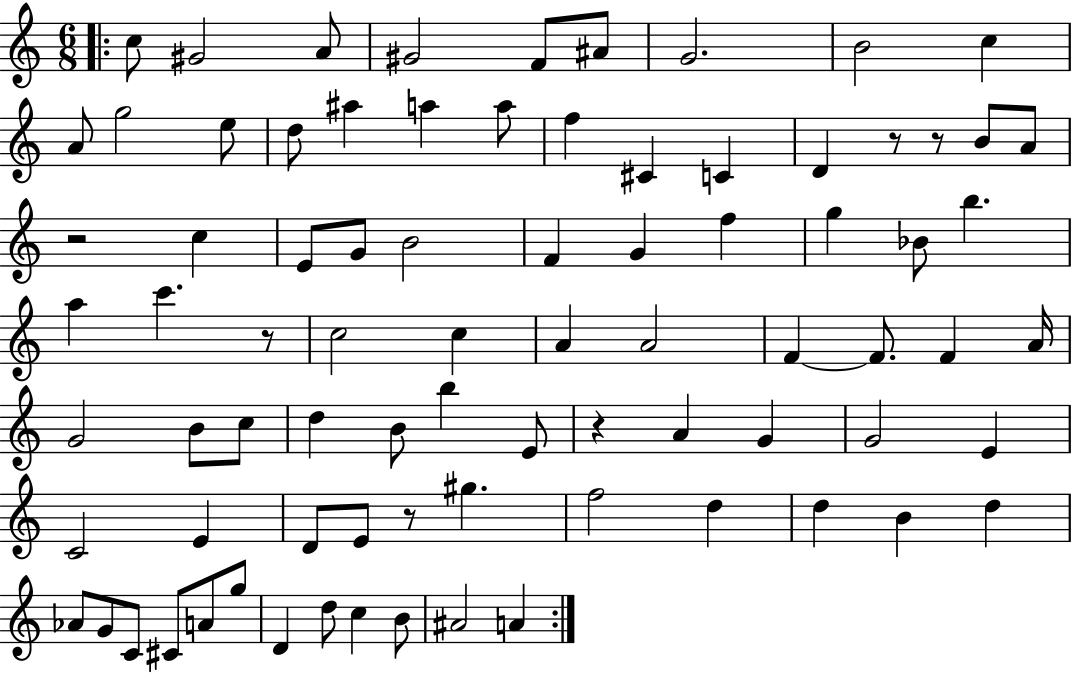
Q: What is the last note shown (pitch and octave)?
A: A4